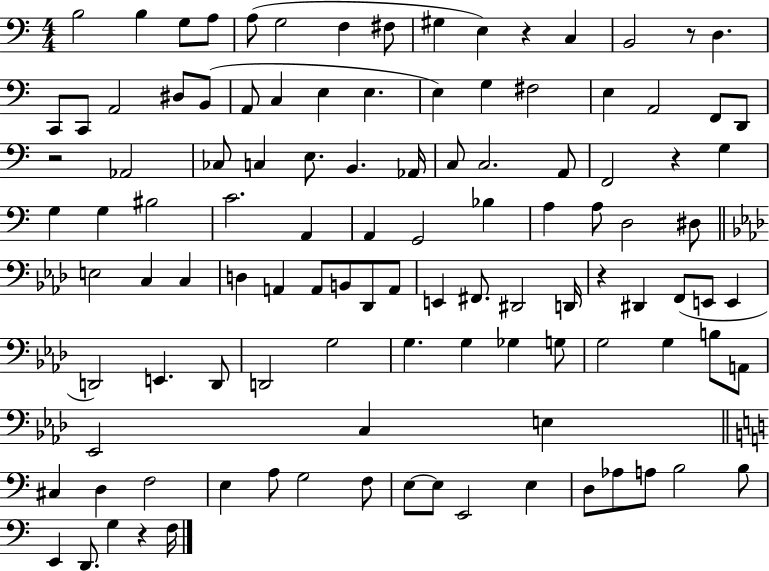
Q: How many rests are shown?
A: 6